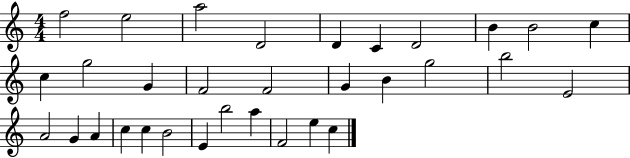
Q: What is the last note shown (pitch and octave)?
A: C5